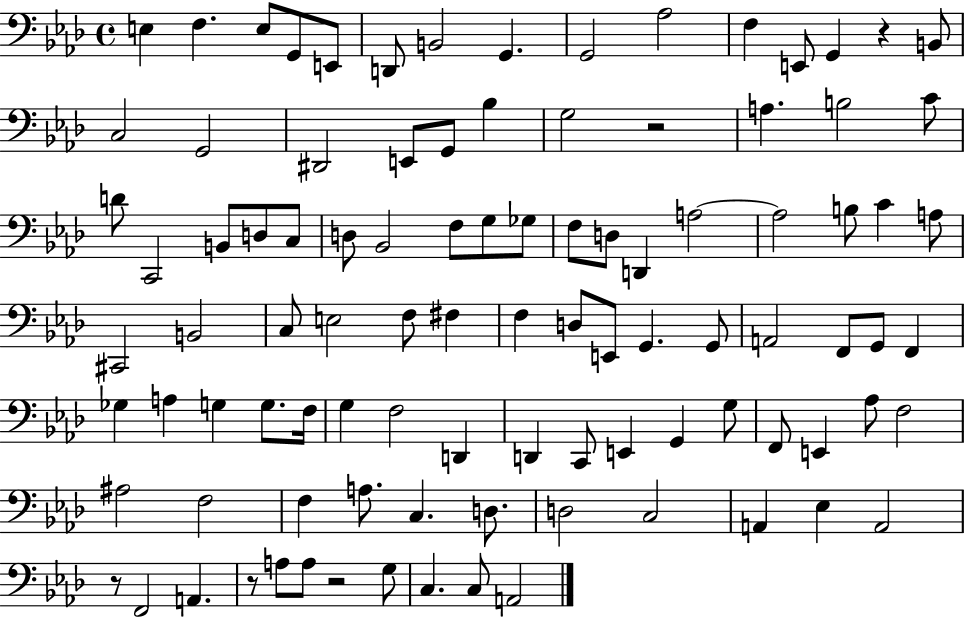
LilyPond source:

{
  \clef bass
  \time 4/4
  \defaultTimeSignature
  \key aes \major
  e4 f4. e8 g,8 e,8 | d,8 b,2 g,4. | g,2 aes2 | f4 e,8 g,4 r4 b,8 | \break c2 g,2 | dis,2 e,8 g,8 bes4 | g2 r2 | a4. b2 c'8 | \break d'8 c,2 b,8 d8 c8 | d8 bes,2 f8 g8 ges8 | f8 d8 d,4 a2~ | a2 b8 c'4 a8 | \break cis,2 b,2 | c8 e2 f8 fis4 | f4 d8 e,8 g,4. g,8 | a,2 f,8 g,8 f,4 | \break ges4 a4 g4 g8. f16 | g4 f2 d,4 | d,4 c,8 e,4 g,4 g8 | f,8 e,4 aes8 f2 | \break ais2 f2 | f4 a8. c4. d8. | d2 c2 | a,4 ees4 a,2 | \break r8 f,2 a,4. | r8 a8 a8 r2 g8 | c4. c8 a,2 | \bar "|."
}